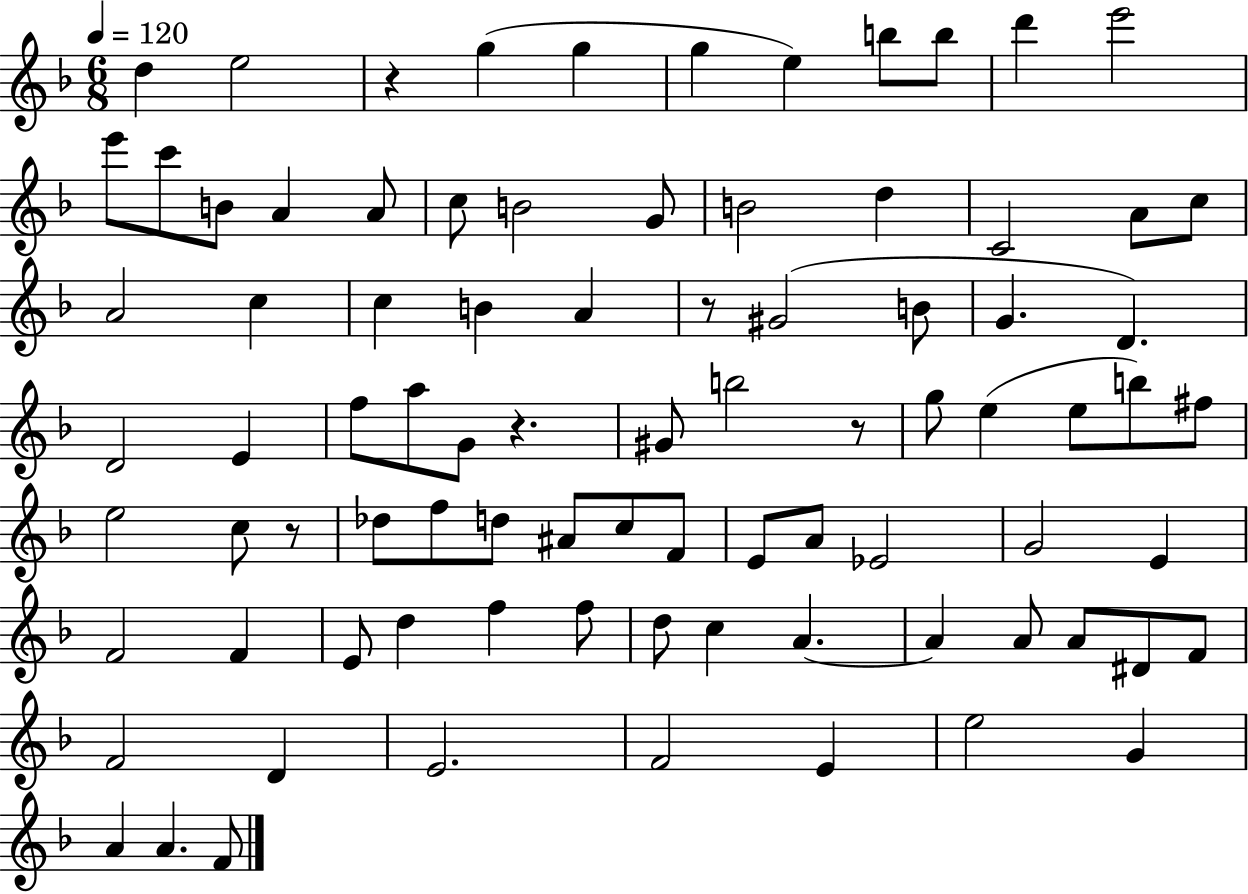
X:1
T:
M:6/8
L:1/8
Q:1/4=120
K:F
d2 e4 | z2 (g2 g2 | g2 e2) =b =b | d'2 e'4 |
e' c' =B A2 A | c =B4 G | =B4 d2 | C4 A c |
A4 c2 | c2 =B2 A2 | z (^G4 =B | G3 D3) |
D4 E2 | f a G z3 | ^G =b4 z | g (e2 e =b) ^f |
e4 c z | _d f =d ^A c F | E A _E4 | G4 E2 |
F4 F2 | E d2 f2 f | d c2 A3- | A2 A A ^D F |
F4 D2 | E6 | F4 E2 | e4 G2 |
A2 A3 F |]